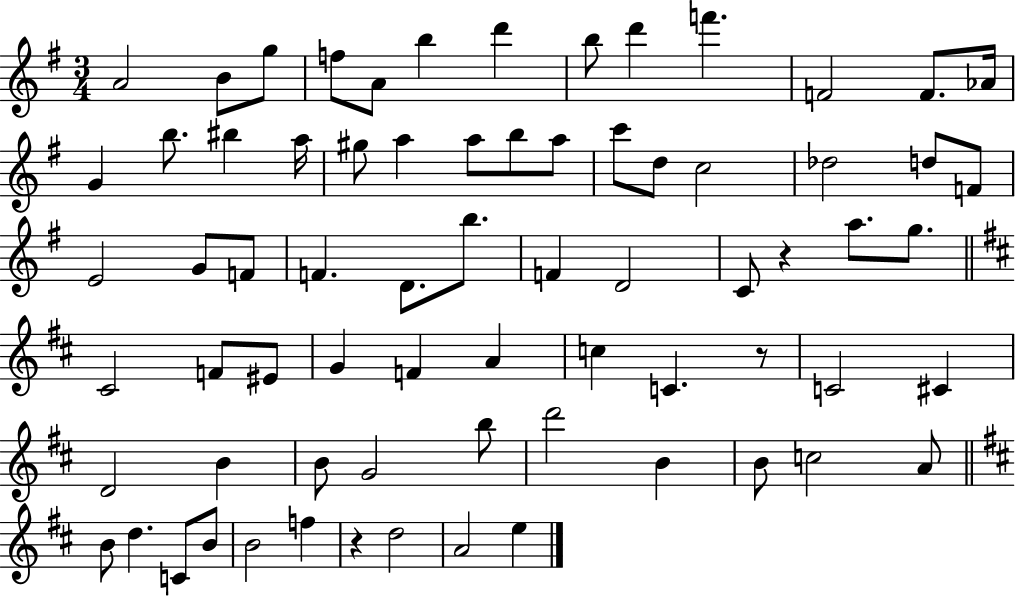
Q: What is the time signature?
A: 3/4